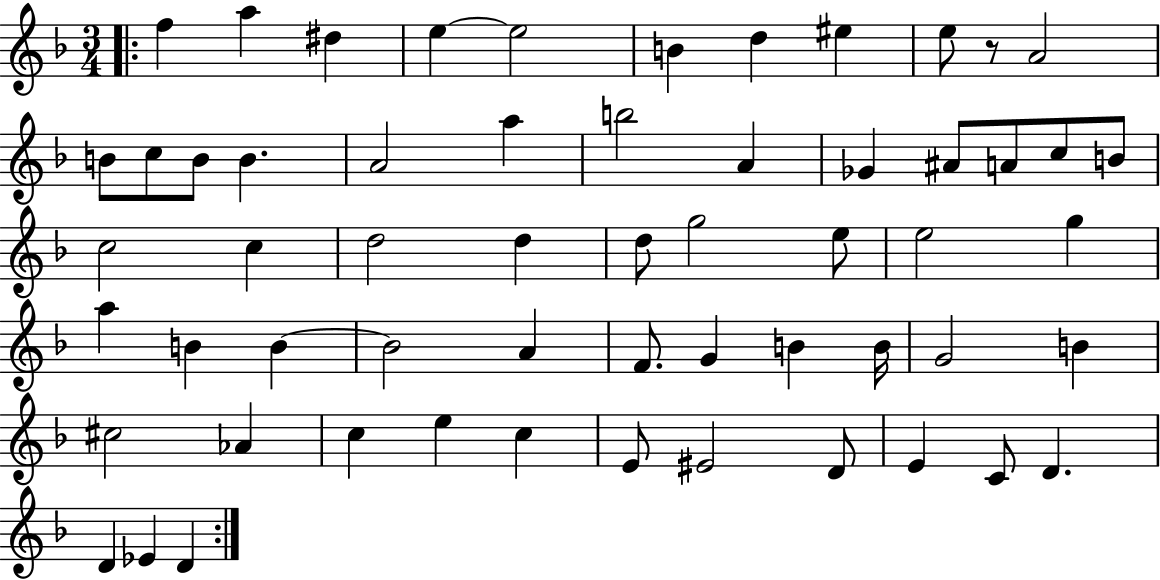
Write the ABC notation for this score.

X:1
T:
M:3/4
L:1/8
K:F
|: f2 a2 ^d2 | e2- e4 | =B2 d2 ^e2 | e z A4 |
=B c =B =B3 | A4 a2 | =b4 A2 | _G2 ^A =A c =B |
c4 c2 | d4 d2 | d g4 e | e4 g2 |
a2 =B2 =B2- | =B4 A2 | F3/2 G2 =B2 =B/2 | G4 =B2 |
^c4 _A2 | c2 e2 c2 | E ^E4 D | E2 C D3 |
D2 _E2 D2 :|